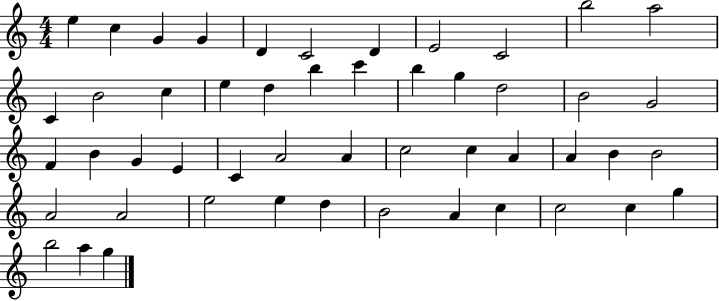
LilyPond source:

{
  \clef treble
  \numericTimeSignature
  \time 4/4
  \key c \major
  e''4 c''4 g'4 g'4 | d'4 c'2 d'4 | e'2 c'2 | b''2 a''2 | \break c'4 b'2 c''4 | e''4 d''4 b''4 c'''4 | b''4 g''4 d''2 | b'2 g'2 | \break f'4 b'4 g'4 e'4 | c'4 a'2 a'4 | c''2 c''4 a'4 | a'4 b'4 b'2 | \break a'2 a'2 | e''2 e''4 d''4 | b'2 a'4 c''4 | c''2 c''4 g''4 | \break b''2 a''4 g''4 | \bar "|."
}